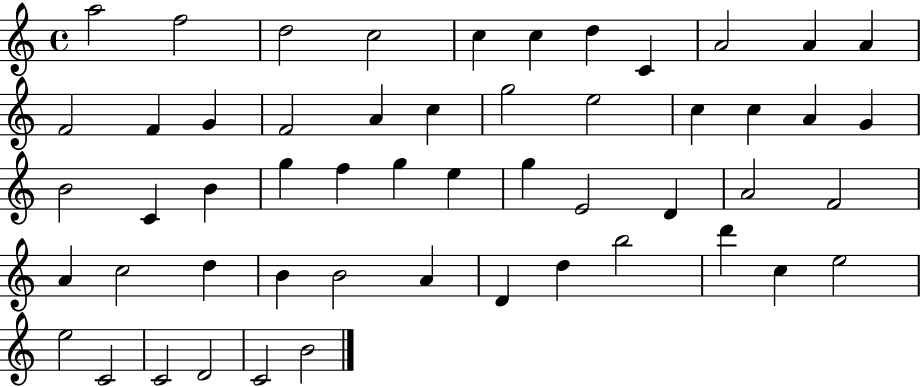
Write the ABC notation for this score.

X:1
T:
M:C
L:1/8
K:C
a4 f4 | d4 c4 | c2 c2 d2 C2 | A4 A2 A2 |
F4 F2 G2 | F4 A2 c2 | g4 e4 | c2 c2 A2 G2 |
B4 C2 B2 | g2 f2 g2 e2 | g2 E4 D2 | A4 F4 |
A2 c4 d2 | B2 B4 A2 | D2 d2 b4 | d'2 c2 e4 |
e4 C4 | C4 D4 | C4 B4 |]